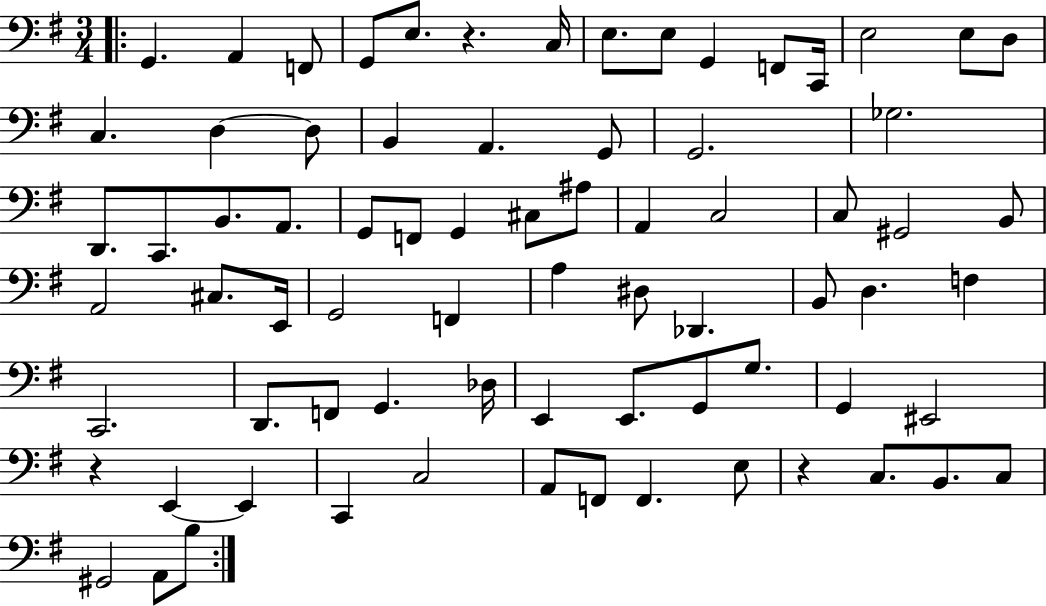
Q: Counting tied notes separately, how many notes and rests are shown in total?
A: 75